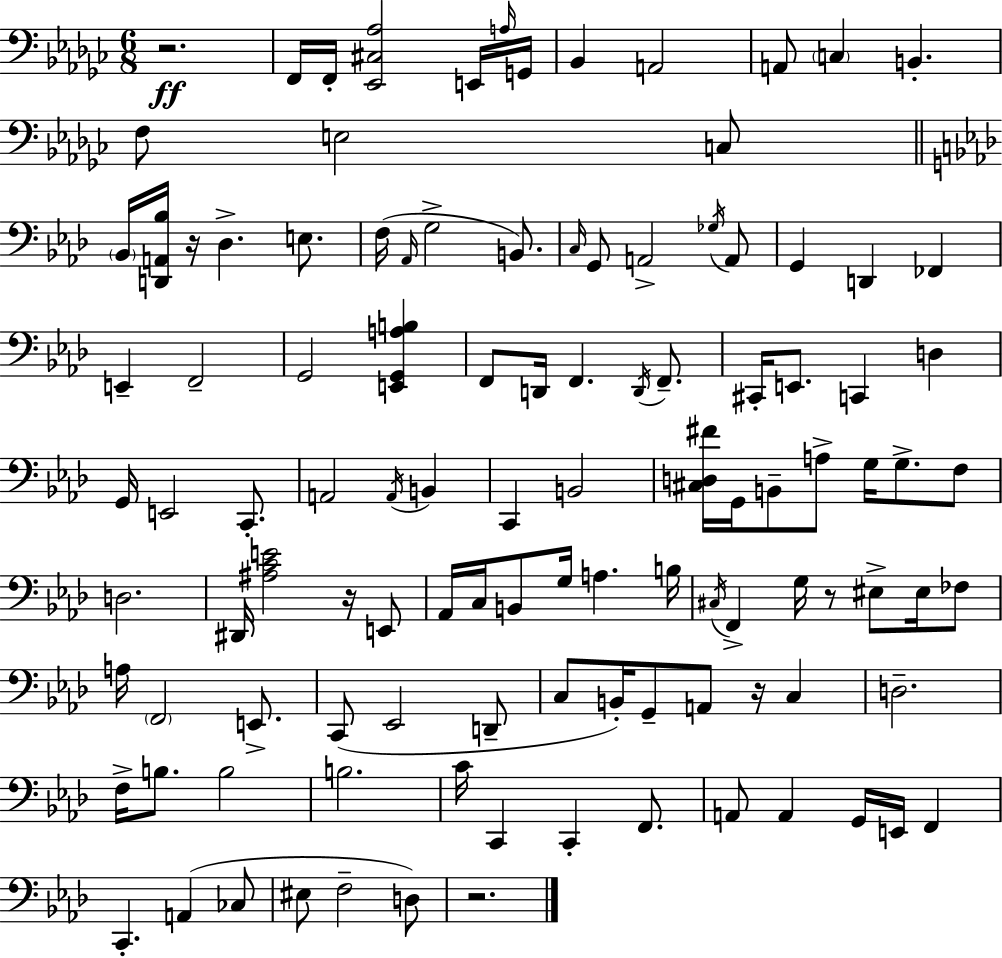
{
  \clef bass
  \numericTimeSignature
  \time 6/8
  \key ees \minor
  r2.\ff | f,16 f,16-. <ees, cis aes>2 e,16 \grace { a16 } g,16 | bes,4 a,2 | a,8 \parenthesize c4 b,4.-. | \break f8 e2 c8 | \bar "||" \break \key f \minor \parenthesize bes,16 <d, a, bes>16 r16 des4.-> e8. | f16( \grace { aes,16 } g2-> b,8.) | \grace { c16 } g,8 a,2-> \acciaccatura { ges16 } a,8 | g,4 d,4 fes,4 | \break e,4-- f,2-- | g,2 <e, g, a b>4 | f,8 d,16 f,4. \acciaccatura { d,16 } f,8.-- | cis,16-. e,8. c,4 d4 | \break g,16 e,2 c,8.-. | a,2 \acciaccatura { a,16 } b,4 | c,4 b,2 | <cis d fis'>16 g,16 b,8-- a8-> g16 g8.-> f8 | \break d2. | dis,16 <ais c' e'>2 r16 e,8 | aes,16 c16 b,8 g16 a4. b16 | \acciaccatura { cis16 } f,4-> g16 r8 eis8-> eis16 fes8 | \break a16 \parenthesize f,2 e,8.-> | c,8( ees,2 d,8-- | c8 b,16-.) g,8-- a,8 r16 c4 | d2.-- | \break f16-> b8. b2 | b2. | c'16 c,4 c,4-. f,8. | a,8 a,4 g,16 e,16 f,4 | \break c,4.-. a,4( ces8 | eis8 f2-- d8) | r2. | \bar "|."
}